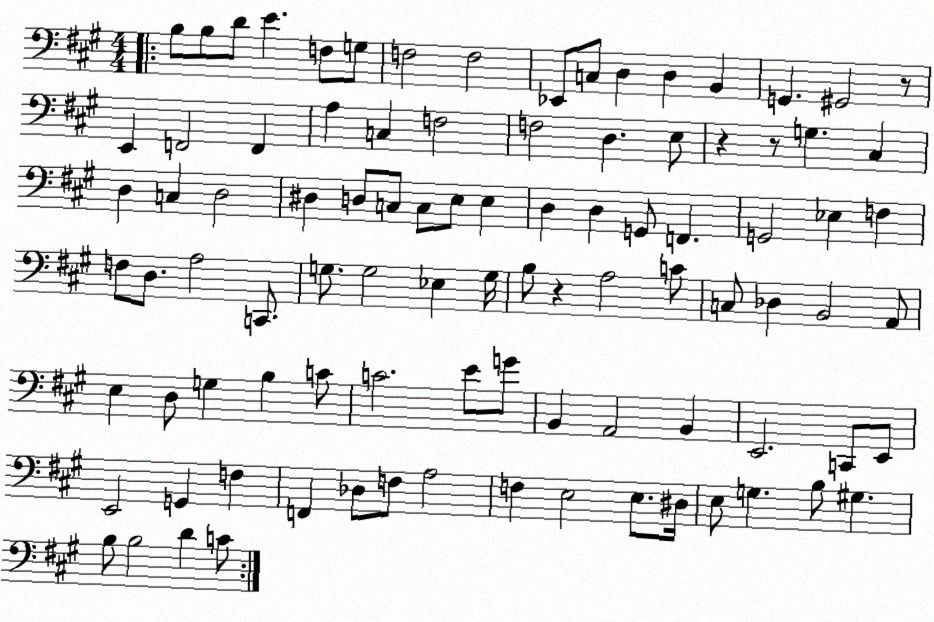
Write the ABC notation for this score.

X:1
T:
M:4/4
L:1/8
K:A clef=bass
|: B, B, D E3 =F, =G, | =F,4 =F,4 | _E,, =C, D,2 D,2 B,,2 | =G,,3 ^G,,4 z |
E,,2 =F,,4 =F,,2 | A,2 =C,2 =F,4 | =F,4 D,3 E, | z2 z =G,3 C,2 |
D,2 =C,2 D,4 | ^D,2 =D, =C, =C, E, E,2 | D,2 D,2 =G,, =F,,3 | =G,,4 _E,2 =F,2 |
=F, D,3/2 A,4 =C,,3/2 | =G,3/2 =G,4 _E,2 =G,/2 | B, z2 A,4 =C | =C, _D,2 B,,4 A,, |
E,2 D, =G,2 B,2 =C | =C6 E =G | B,,2 A,,4 B,,2 | E,,6 =C,, E,, |
E,,4 =G,,2 =F,2 | =F,,2 _D, =F, A,4 | =F,2 E,4 E,3/2 ^D,/2 | E, =G,3 B, ^G,3 |
B, B,4 D2 =C :|